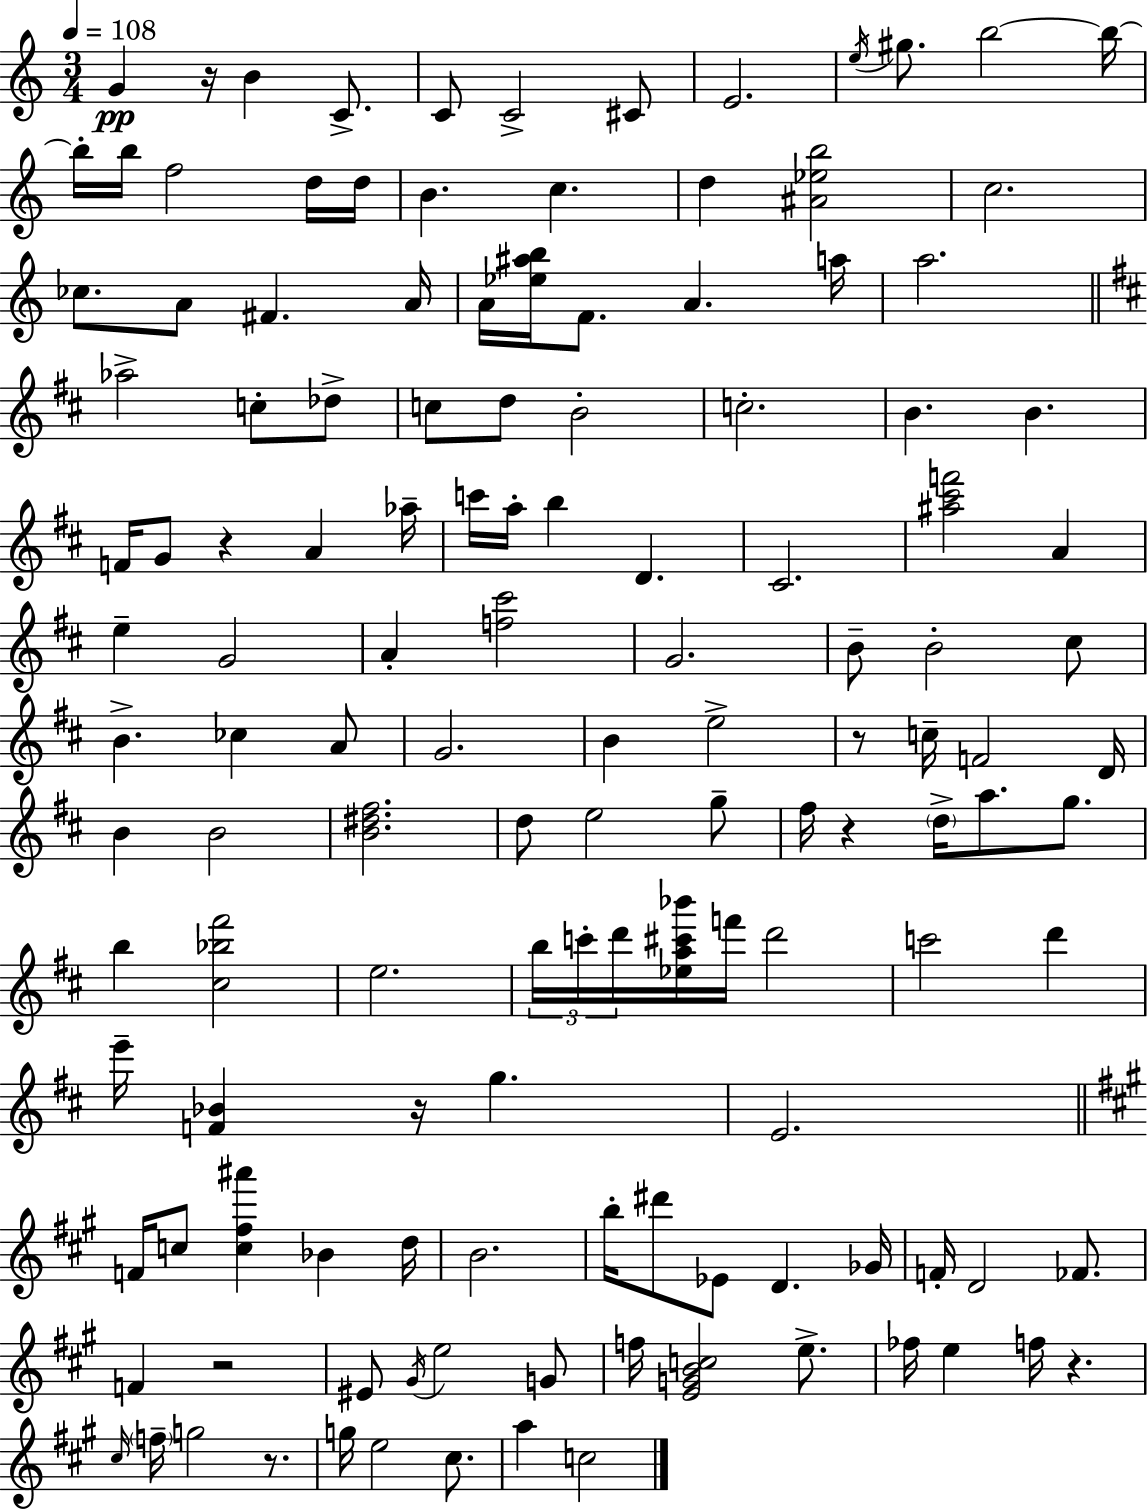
X:1
T:
M:3/4
L:1/8
Q:1/4=108
K:C
!pp!G2 z/2 B2 !accent!C3/2 | C !accent!C4 ^C | E6 | {/e/2} ^g3/2 b4- b/2- |
.b/2 b/2 f4 d/2 d/2 | B3 c3 | d2 [^A_eb]4 | c6 |
_c3/2 A ^F3 A/2 | A/2 [_e^ab]/2 F3/2 =A3 =a/2 | a6 ||
K:D
!accent!_a4 .=c !accent!_d | =c d .B4 | .=c6 | B3 B3 |
=F/2 G z2 A2 !tenuto!_a/2 | =c'/2 .a/2 b2 D3 | C6 | [^ac'=f']4 =A2 |
!tenuto!e2 G4 | .A2 [=fc']4 | G6 | !tenuto!B .B4 c |
!accent!B3 _c2 A | G6 | B2 !accent!e4 | z !tenuto!=c/2 =F4 D/2 |
B2 B4 | [B^df]6 | d e4 !tenuto!g | f/2 z2 !accent!d/2 a3/2 g3/2 |
b2 [c_bf']4 | e6 | (3b/2 .=c'/2 d'/2 [_ea^c'_b']/2 =f'/2 d'4 | =c'4 d'2 |
!tenuto!e'/2 [=F_B]2 z/2 g3 | E6 ||
K:A
=F/2 =c [=c^f^a']2 _B2 d/2 | B6 | .b/2 ^d' _E =D3 _G/2 | .=F/2 D4 _F3/2 |
=F2 z4 | ^E {/G/2} =e4 =G | =f/2 [E=GB=c]4 !accent!e3/2 | _f/2 e2 =f/2 z3 |
{c/2} !tenuto!=f/2 =g4 z3/2 | =g/2 e4 c3/2 | a2 =c4 |]